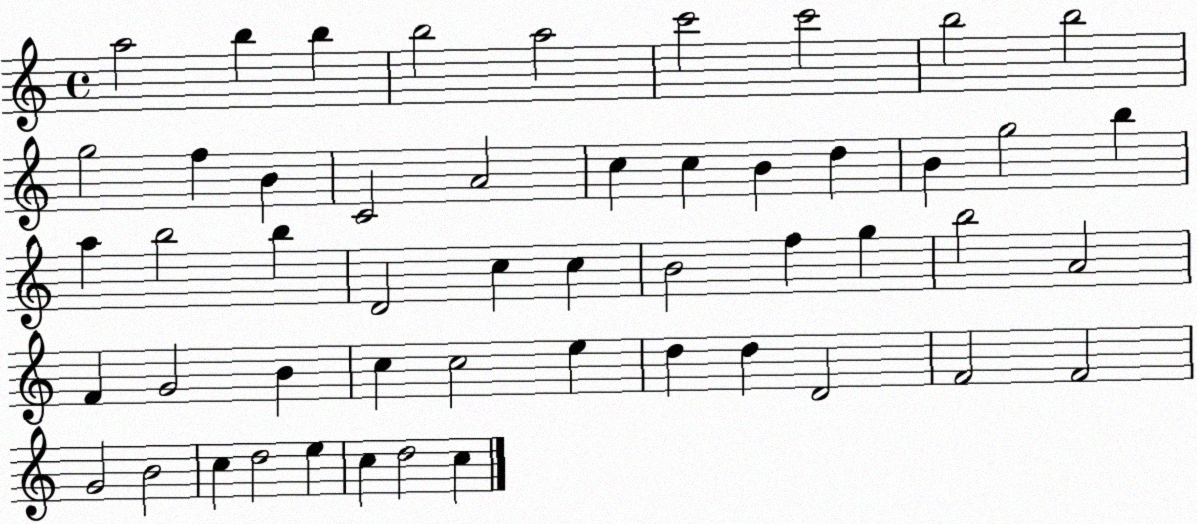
X:1
T:
M:C
L:1/8
K:C
a4 b2 b2 | b4 a4 | c'4 c'4 | b4 b4 |
g4 f2 B2 | C4 A4 | c2 c2 B2 d2 | B2 g4 b2 |
a2 b4 b2 | D4 c2 c2 | B4 f2 g2 | b4 A4 |
F2 G4 B2 | c2 c4 e2 | d2 d2 D4 | F4 F4 |
G4 B4 | c2 d4 e2 | c2 d4 c2 |]